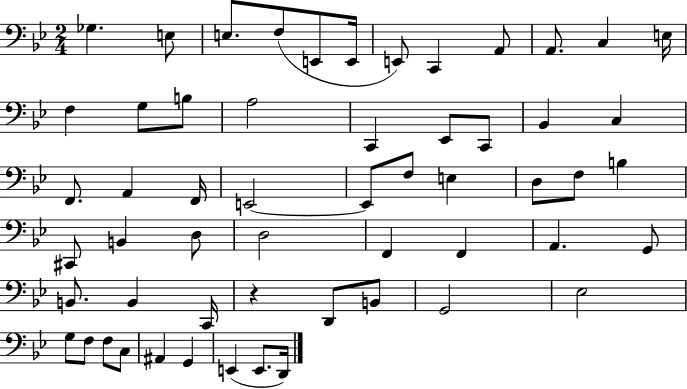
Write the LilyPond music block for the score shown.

{
  \clef bass
  \numericTimeSignature
  \time 2/4
  \key bes \major
  ges4. e8 | e8. f8( e,8 e,16 | e,8) c,4 a,8 | a,8. c4 e16 | \break f4 g8 b8 | a2 | c,4 ees,8 c,8 | bes,4 c4 | \break f,8. a,4 f,16 | e,2~ | e,8 f8 e4 | d8 f8 b4 | \break cis,8 b,4 d8 | d2 | f,4 f,4 | a,4. g,8 | \break b,8. b,4 c,16 | r4 d,8 b,8 | g,2 | ees2 | \break g8 f8 f8 c8 | ais,4 g,4 | e,4( e,8. d,16) | \bar "|."
}